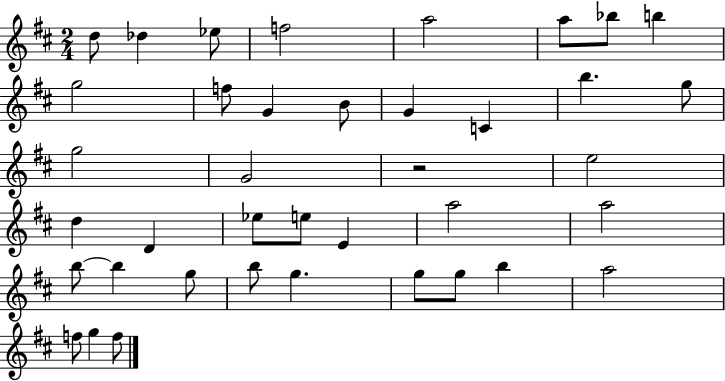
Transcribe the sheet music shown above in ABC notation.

X:1
T:
M:2/4
L:1/8
K:D
d _d2 _e | =f4 | a4 | a _b =b2 |
g4 | =f G2 B | G2 =C2 | b3 g |
g4 | G4 | z4 | e4 |
d2 D2 | _e =e =E2 | a4 | a4 |
b- b2 g | b g3 | g g b2 | a4 |
=f g2 =f |]